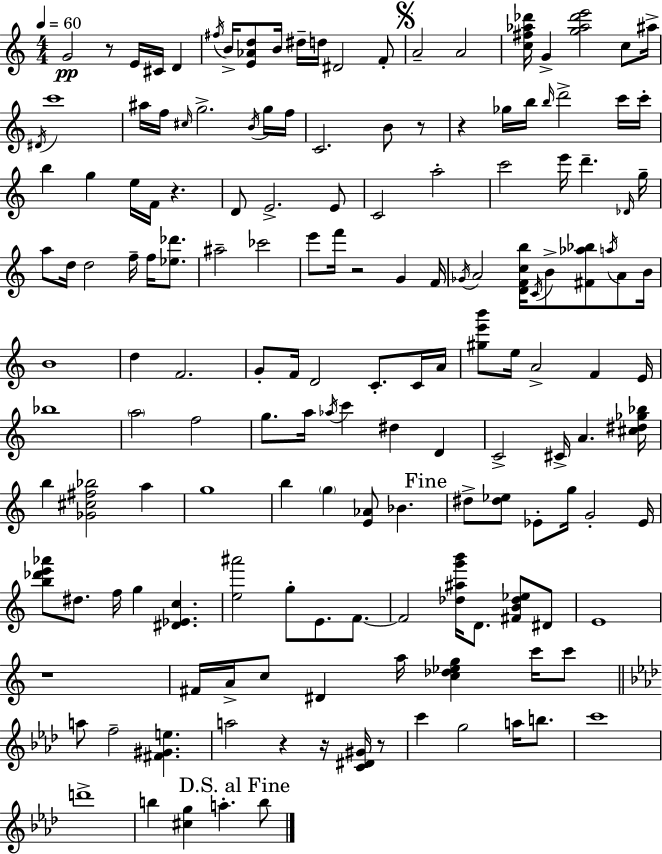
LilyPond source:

{
  \clef treble
  \numericTimeSignature
  \time 4/4
  \key c \major
  \tempo 4 = 60
  g'2\pp r8 e'16 cis'16 d'4 | \acciaccatura { fis''16 } b'16-> <e' aes' d''>8 b'16 dis''16-- d''16 dis'2 f'8-. | \mark \markup { \musicglyph "scripts.segno" } a'2-- a'2 | <c'' fis'' aes'' des'''>16 g'4-> <g'' aes'' des''' e'''>2 c''8 ais''16-> | \break \acciaccatura { dis'16 } c'''1 | ais''16 f''16 \grace { cis''16 } g''2.-> \acciaccatura { b'16 } g''16 f''16 | c'2. b'8 r8 | r4 ges''16 b''16 \grace { b''16 } d'''2-> c'''16 c'''16-. | \break b''4 g''4 e''16 f'16 r4. | d'8 e'2.-> e'8 | c'2 a''2-. | c'''2 e'''16 d'''4.-- \grace { des'16 } g''16-- | \break a''8 d''16 d''2 f''16-- f''16 <ees'' des'''>8. | ais''2-- ces'''2 | e'''8 f'''16 r2 g'4 f'16 | \acciaccatura { ges'16 } a'2 <d' f' c'' b''>16 \acciaccatura { c'16 } b'8-> <fis' aes'' bes''>8 \acciaccatura { a''16 } a'8 b'16 | \break b'1 | d''4 f'2. | g'8-. f'16 d'2 c'8.-. c'16 a'16 | <gis'' e''' b'''>8 e''16 a'2-> f'4 e'16 | \break bes''1 | \parenthesize a''2 f''2 | g''8. a''16 \acciaccatura { aes''16 } c'''4 dis''4 d'4 | c'2-> cis'16-> a'4. <cis'' dis'' ges'' bes''>16 | \break b''4 <ges' cis'' fis'' bes''>2 a''4 | g''1 | b''4 \parenthesize g''4 <e' aes'>8 bes'4. | \once \override Score.RehearsalMark.break-visibility = #begin-of-line-invisible \once \override Score.RehearsalMark.self-alignment-X = #RIGHT \mark "Fine" dis''8-> <dis'' ees''>8 ees'8-. g''16 g'2-. ees'16 | \break <b'' des''' e''' aes'''>8 dis''8. f''16 g''4 <dis' ees' c''>4. | <e'' ais'''>2 g''8-. e'8. f'8.~ | f'2 <des'' ais'' g''' b'''>16 d'8. <fis' b' des'' ees''>8 dis'8 | e'1 | \break r1 | fis'16 a'16-> c''8 dis'4 a''16 <c'' des'' ees'' g''>4 c'''16 c'''8 | \bar "||" \break \key f \minor a''8 f''2-- <fis' gis' e''>4. | a''2 r4 r16 <c' dis' gis'>16 r8 | c'''4 g''2 a''16 b''8. | c'''1 | \break d'''1-> | b''4 <cis'' g''>4 a''4.-. b''8 | \once \override Score.RehearsalMark.break-visibility = #begin-of-line-invisible \once \override Score.RehearsalMark.self-alignment-X = #RIGHT \mark "D.S. al Fine" \bar "|."
}